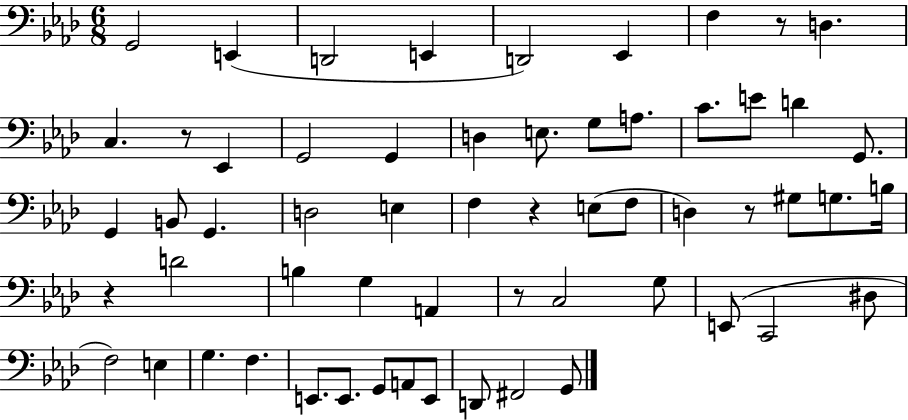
X:1
T:
M:6/8
L:1/8
K:Ab clef=bass
G,,4 (=E,,2 | =D,,4 =E,,2 | =D,,4) E,,2 | F,2 z =D,3 |
C,3 z E,,2 | G,,4 G,,2 | =D,2 =E,3/2 G, =A,3/2 | C3/2 =E =D2 G,,3/2 |
G,,2 =B,, G,,3 | =D,4 =E,2 | F,2 z2 (=E, F, | =D,2) z ^G, =G,3/2 =B,/2 |
z2 =D4 | =B,2 G,2 =A,,2 | z C,4 G, | (=E,, C,,4 ^D, |
F,4) =E,2 | G,3 F,3 | =E,,3/2 =E,,3/2 G,, =A,, =E,, | =D,, ^F,,4 G,, |]